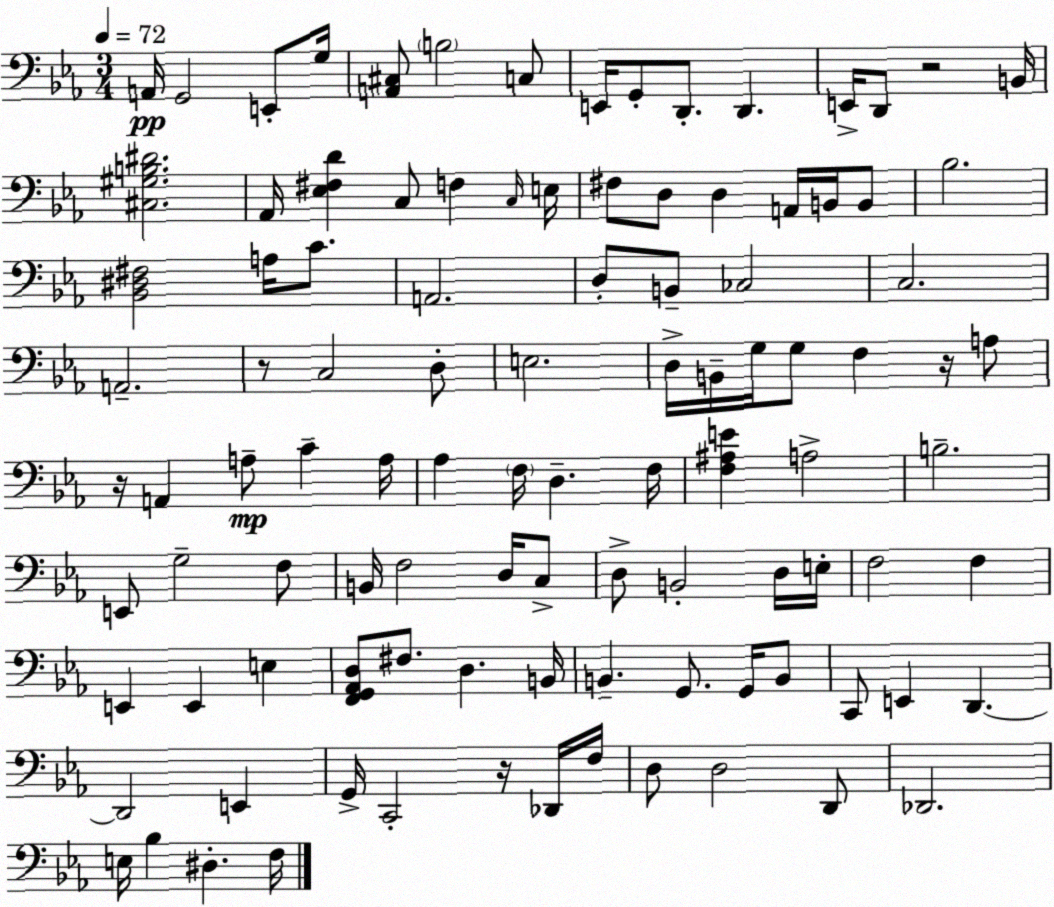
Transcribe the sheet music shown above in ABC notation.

X:1
T:
M:3/4
L:1/8
Q:1/4=72
K:Eb clef=bass
!pp!=A,,/2 G,,4 .=E,, G,/2 | [=A,,^C,] =B,4 =C, | =E,,/2 .G,, .D,,3/2 D,,3 | !accent!=E,,/2 D,, z4 =B,,/2 |
[^C,^G,=B,^D]6 | A,,/2 [E,^F,D]2 C, =F,2 {C,/2} =E,/2 | ^F, D, D,2 =A,,/2 =B,,/2 =B,, | B,6 |
[B,,^D,^F,]4 =A,/2 C3/2 | =A,,6 | .D, !tenuto!=B,, _C,4 | C,6 |
!tenuto!=A,,6 | z C,4 .D, | =E,6 | !accent!D,/2 !tenuto!=B,,/2 G,/2 G, F,2 z/2 =A, |
z/2 =A,,2 !mp!!tenuto!=A, !tenuto!C2 =A,/2 | A,2 F,/2 !tenuto!D,3 F,/2 | [F,^A,=E]2 !accent!=A,4 | !tenuto!=B,6 |
=E,, !tenuto!G,4 F, | =B,,/2 F,4 D,/2 !accent!C, | !accent!D, .=B,,4 D,/2 .=E,/2 | F,4 F,2 |
=E,,2 =E,,2 =E,2 | [F,,G,,A,,D,] ^F,3/2 D,3 =B,,/2 | !tenuto!=B,,3 G,,3/2 G,,/2 =B,, | C,, =E,,2 D,,3- |
D,,4 =E,,2 | !accent!G,,/2 .C,,4 z/2 _D,,/2 F,/2 | D, D,4 D,, | _D,,6 |
=E,/2 B,2 .^D,3 F,/2 |]